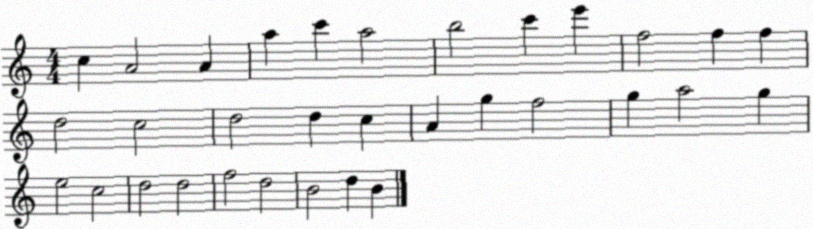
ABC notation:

X:1
T:
M:4/4
L:1/8
K:C
c2 A4 A2 | a2 c'2 a4 | b4 c'2 e'2 | f4 f2 f2 |
d4 c4 | d4 d2 c2 | A2 g2 f4 | g2 a4 g2 |
e4 c4 | d4 d4 | f4 d4 | B4 d2 B2 |]